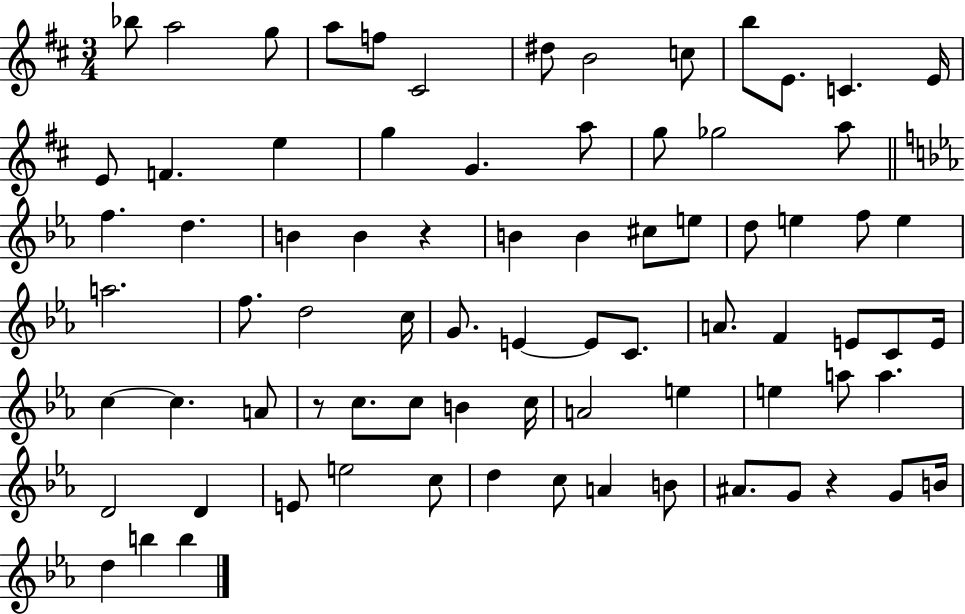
Bb5/e A5/h G5/e A5/e F5/e C#4/h D#5/e B4/h C5/e B5/e E4/e. C4/q. E4/s E4/e F4/q. E5/q G5/q G4/q. A5/e G5/e Gb5/h A5/e F5/q. D5/q. B4/q B4/q R/q B4/q B4/q C#5/e E5/e D5/e E5/q F5/e E5/q A5/h. F5/e. D5/h C5/s G4/e. E4/q E4/e C4/e. A4/e. F4/q E4/e C4/e E4/s C5/q C5/q. A4/e R/e C5/e. C5/e B4/q C5/s A4/h E5/q E5/q A5/e A5/q. D4/h D4/q E4/e E5/h C5/e D5/q C5/e A4/q B4/e A#4/e. G4/e R/q G4/e B4/s D5/q B5/q B5/q